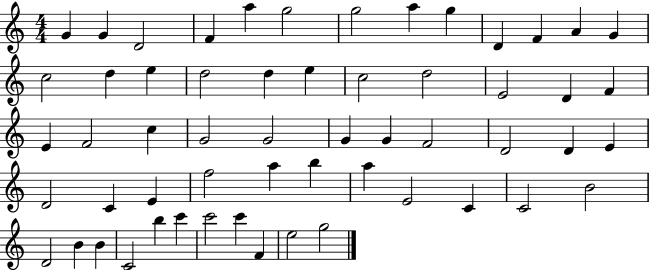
{
  \clef treble
  \numericTimeSignature
  \time 4/4
  \key c \major
  g'4 g'4 d'2 | f'4 a''4 g''2 | g''2 a''4 g''4 | d'4 f'4 a'4 g'4 | \break c''2 d''4 e''4 | d''2 d''4 e''4 | c''2 d''2 | e'2 d'4 f'4 | \break e'4 f'2 c''4 | g'2 g'2 | g'4 g'4 f'2 | d'2 d'4 e'4 | \break d'2 c'4 e'4 | f''2 a''4 b''4 | a''4 e'2 c'4 | c'2 b'2 | \break d'2 b'4 b'4 | c'2 b''4 c'''4 | c'''2 c'''4 f'4 | e''2 g''2 | \break \bar "|."
}